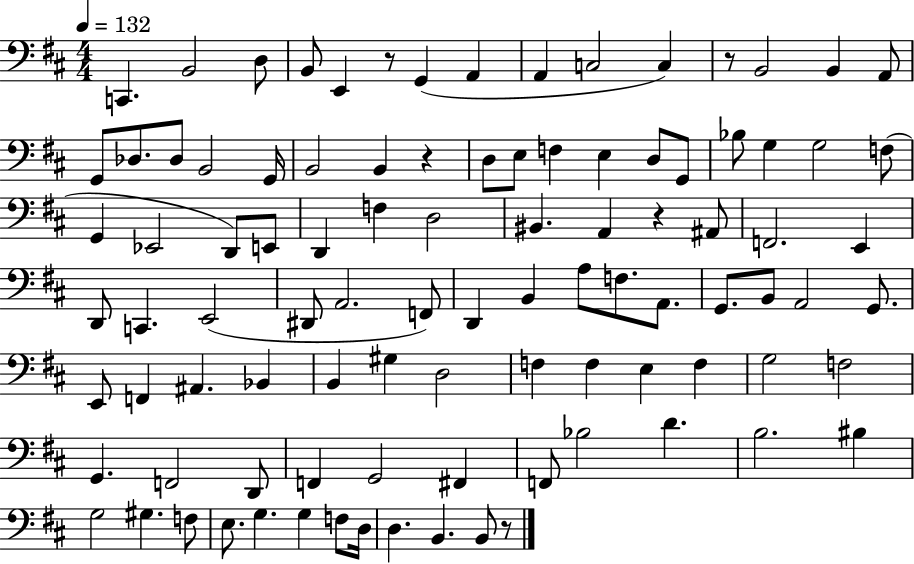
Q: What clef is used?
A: bass